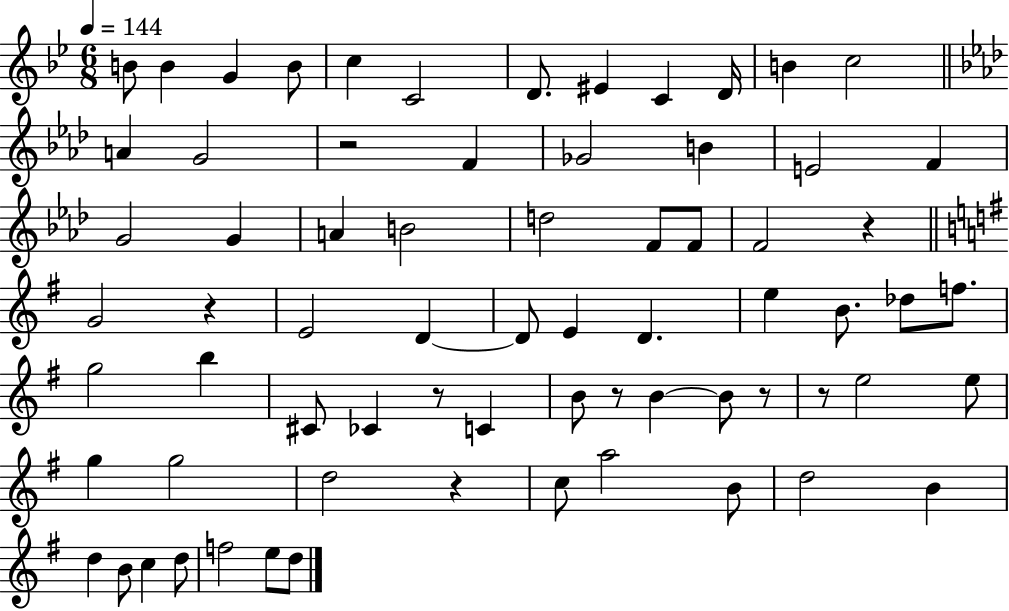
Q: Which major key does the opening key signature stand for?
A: Bb major